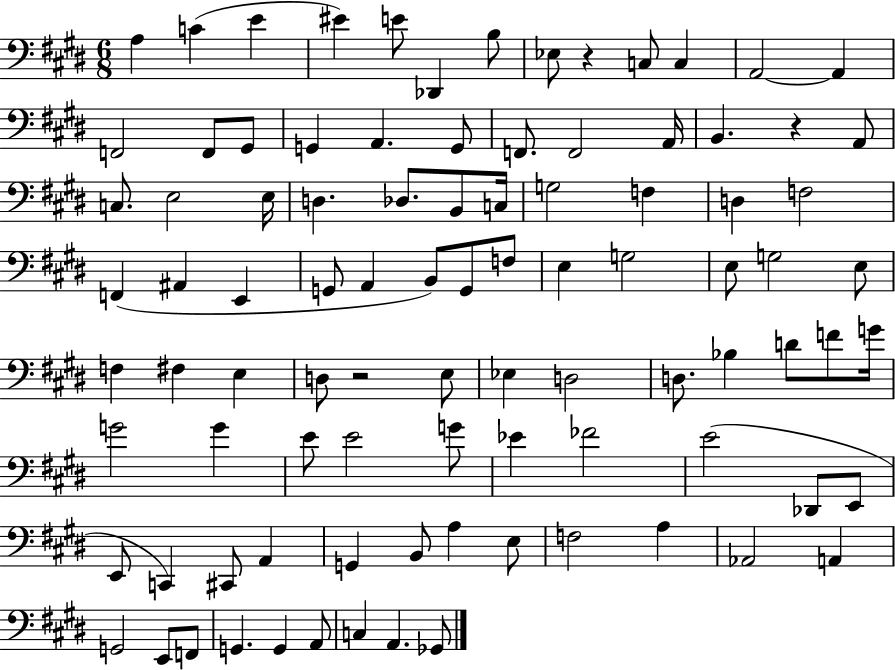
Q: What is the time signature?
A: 6/8